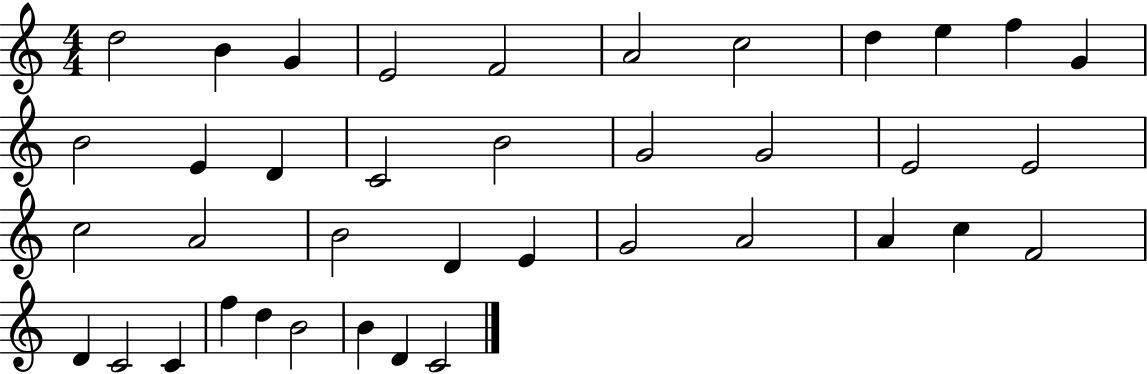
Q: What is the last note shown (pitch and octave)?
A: C4